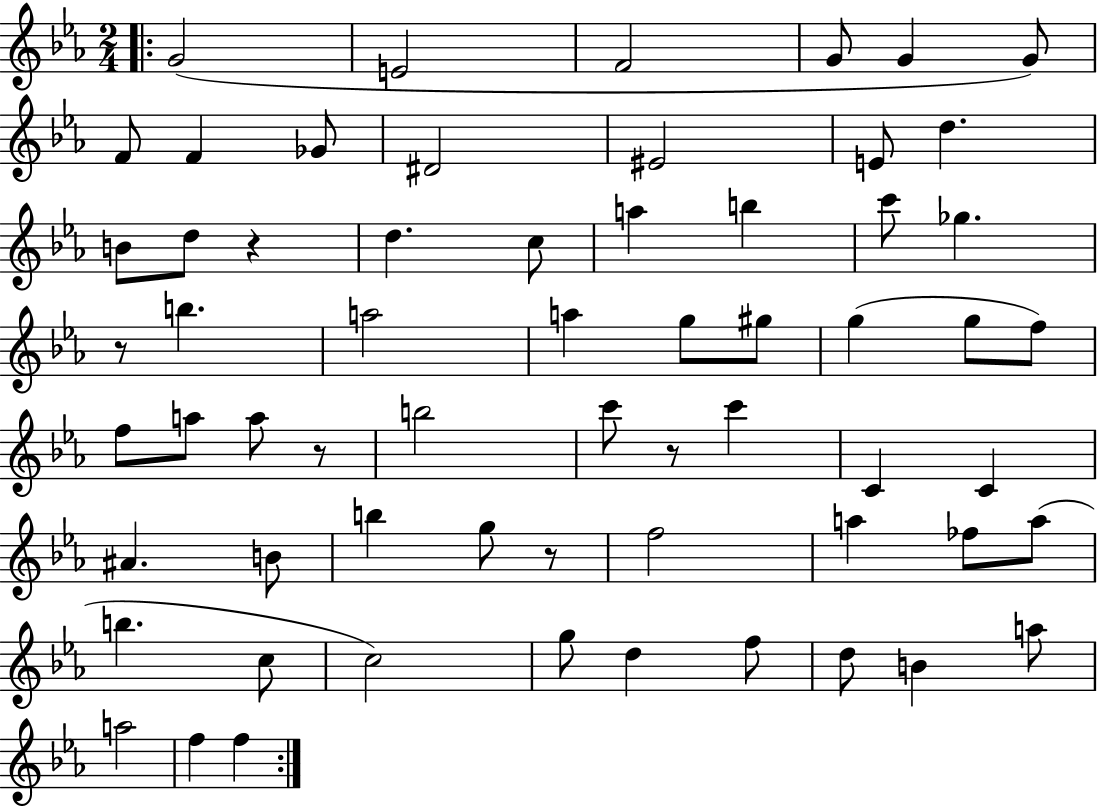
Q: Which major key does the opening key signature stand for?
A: Eb major